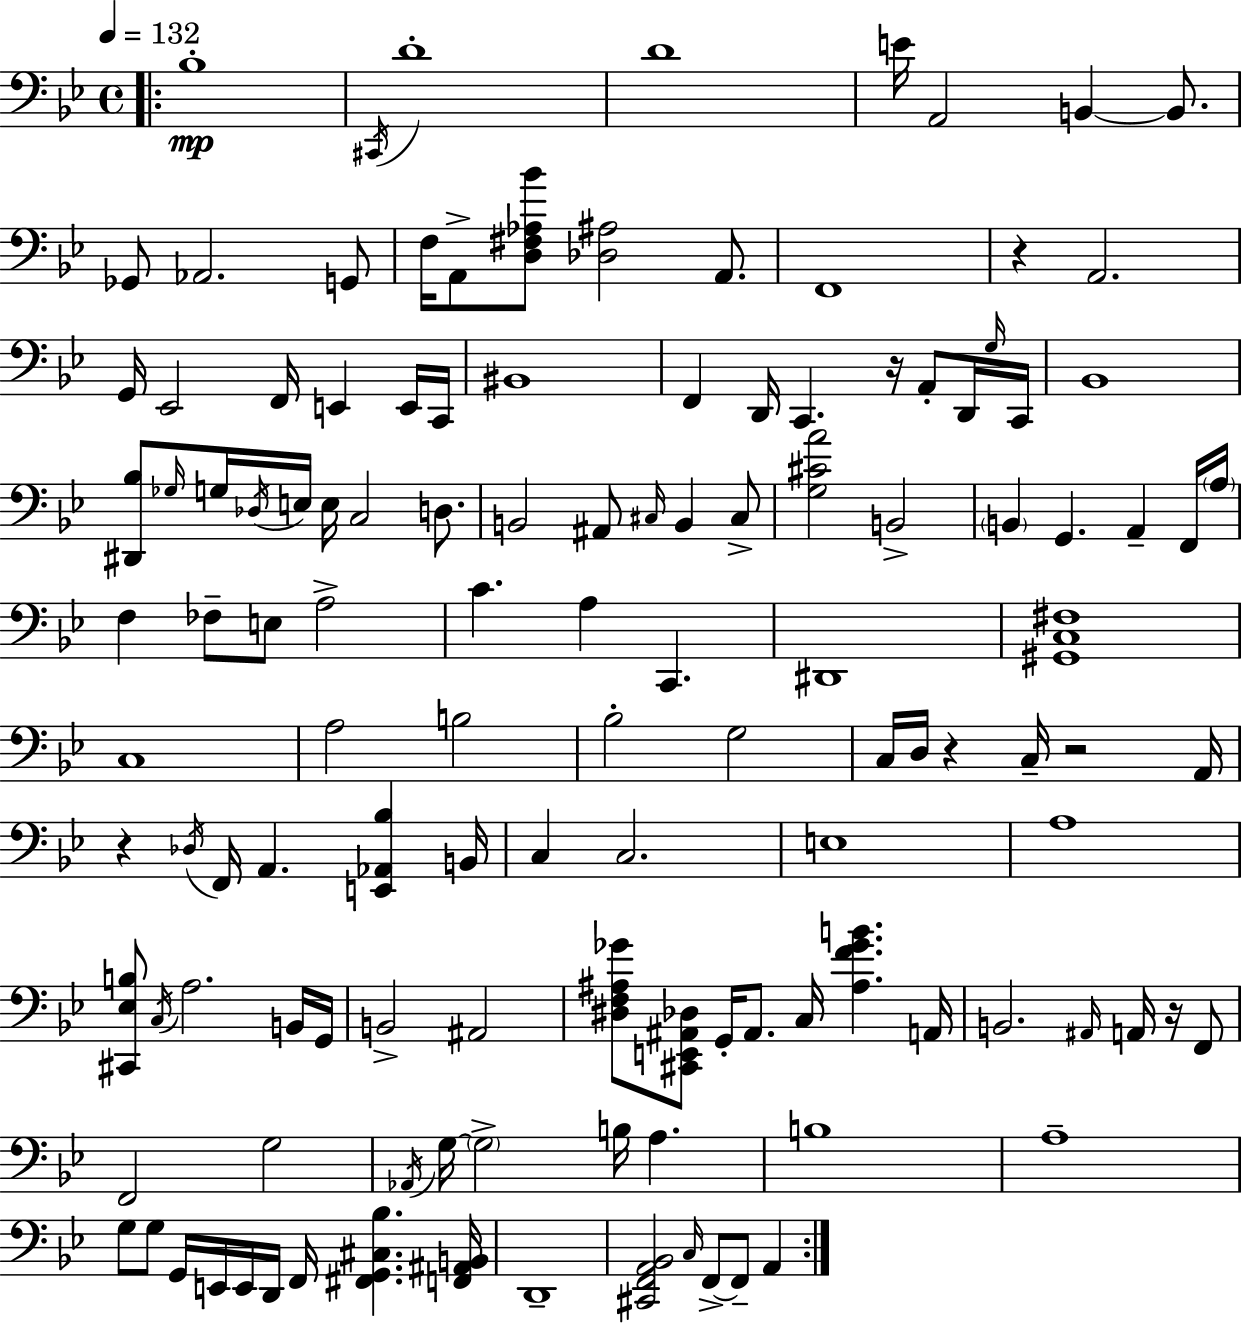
X:1
T:
M:C
L:1/8
Q:1/4=132
K:Bb clef=bass
|: !mp!.B,8 | {/^C,,/2} .D8 | D8 | =E/2 A,,4 =B,,2- =B,,3/2 |
_G,, _A,,6 =G,, | F,/2 !accent!A,, [D,^F,_A,B] [_D,^A,]4 =A,,3/2 | F,,8 | z2 A,,6 |
G,,/2 E,,4 F,,/2 =E,,2 =E,,/2 C,,/2 | ^B,,8 | F,,2 D,,/2 C,,3 z/2 .A,, D,,/2 {G,/2} C,,/2 | B,,8 |
[^D,,B,] {_G,/2} =G,/2 {/_D,/2} =E,/2 =E,/2 C,4 =D,3/2 | =B,,4 ^A,, {^C,/2} =B,,2 !accent!^C, | [G,^CA]4 !accent!=B,,4 | =B,,2 G,,3 !tenuto!A,,2 F,,/2 A,/2 |
F,2 !tenuto!_F, =E, !accent!A,4 | C3 A,2 C,,3 | ^D,,8 | [^G,,C,^F,]8 |
C,8 | A,4 =B,4 | .B,4 G,4 | C,/2 D,/2 z2 !tenuto!C,/2 z4 A,,/2 |
z2 {/_D,/2} F,,/2 A,,3 [=E,,_A,,B,]2 =B,,/2 | C,2 C,6 | =E,8 | A,8 |
[^C,,E,=B,] {/=C,/2} A,6 =B,,/2 G,,/2 | !accent!=B,,4 ^A,,4 | [^D,F,^A,_G] [^C,,=E,,^A,,_D,] .=G,,/2 ^A,,3/2 =C,/2 [^A,F_G=B]3 =A,,/2 | =B,,6 {^A,,/2} =A,,/2 z/2 F,, |
F,,4 G,4 | {/_A,,/2} G,/2- !accent!G,4 =B,/2 =A,3 | =B,8 | !tenuto!A,8 |
G, G, G,,/2 =E,,/2 =E,,/2 D,,/2 F,,/2 [^F,,G,,^C,B,]3 [=F,,^A,,=B,,]/2 | !tenuto!D,,8 | [^C,,F,,A,,B,,]4 {=C,/2} !accent!F,,- !tenuto!F,, A,,2 :|